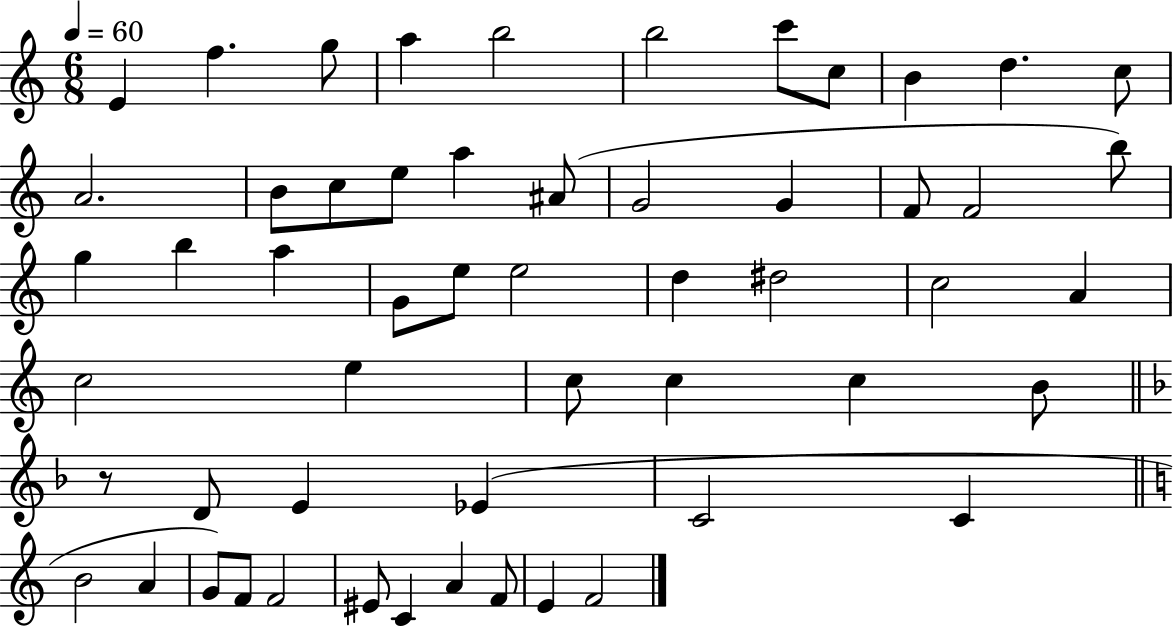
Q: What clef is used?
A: treble